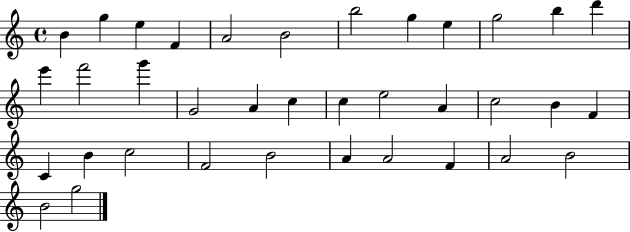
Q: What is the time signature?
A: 4/4